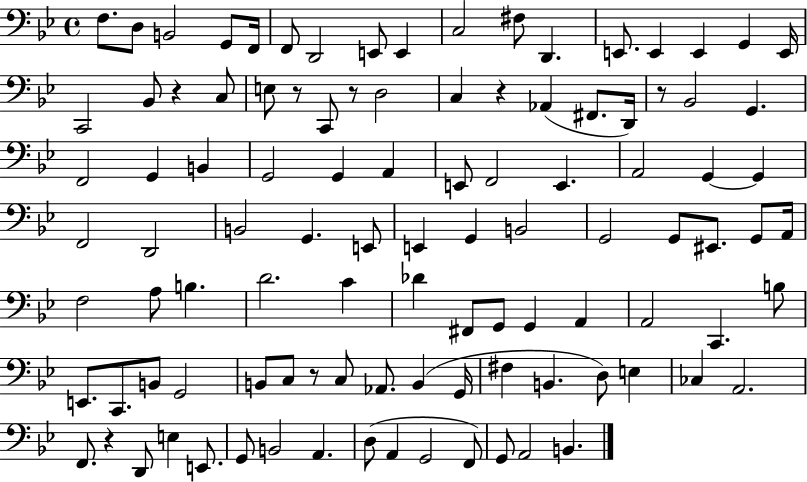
{
  \clef bass
  \time 4/4
  \defaultTimeSignature
  \key bes \major
  f8. d8 b,2 g,8 f,16 | f,8 d,2 e,8 e,4 | c2 fis8 d,4. | e,8. e,4 e,4 g,4 e,16 | \break c,2 bes,8 r4 c8 | e8 r8 c,8 r8 d2 | c4 r4 aes,4( fis,8. d,16) | r8 bes,2 g,4. | \break f,2 g,4 b,4 | g,2 g,4 a,4 | e,8 f,2 e,4. | a,2 g,4~ g,4 | \break f,2 d,2 | b,2 g,4. e,8 | e,4 g,4 b,2 | g,2 g,8 eis,8. g,8 a,16 | \break f2 a8 b4. | d'2. c'4 | des'4 fis,8 g,8 g,4 a,4 | a,2 c,4. b8 | \break e,8. c,8. b,8 g,2 | b,8 c8 r8 c8 aes,8. b,4( g,16 | fis4 b,4. d8) e4 | ces4 a,2. | \break f,8. r4 d,8 e4 e,8. | g,8 b,2 a,4. | d8( a,4 g,2 f,8) | g,8 a,2 b,4. | \break \bar "|."
}